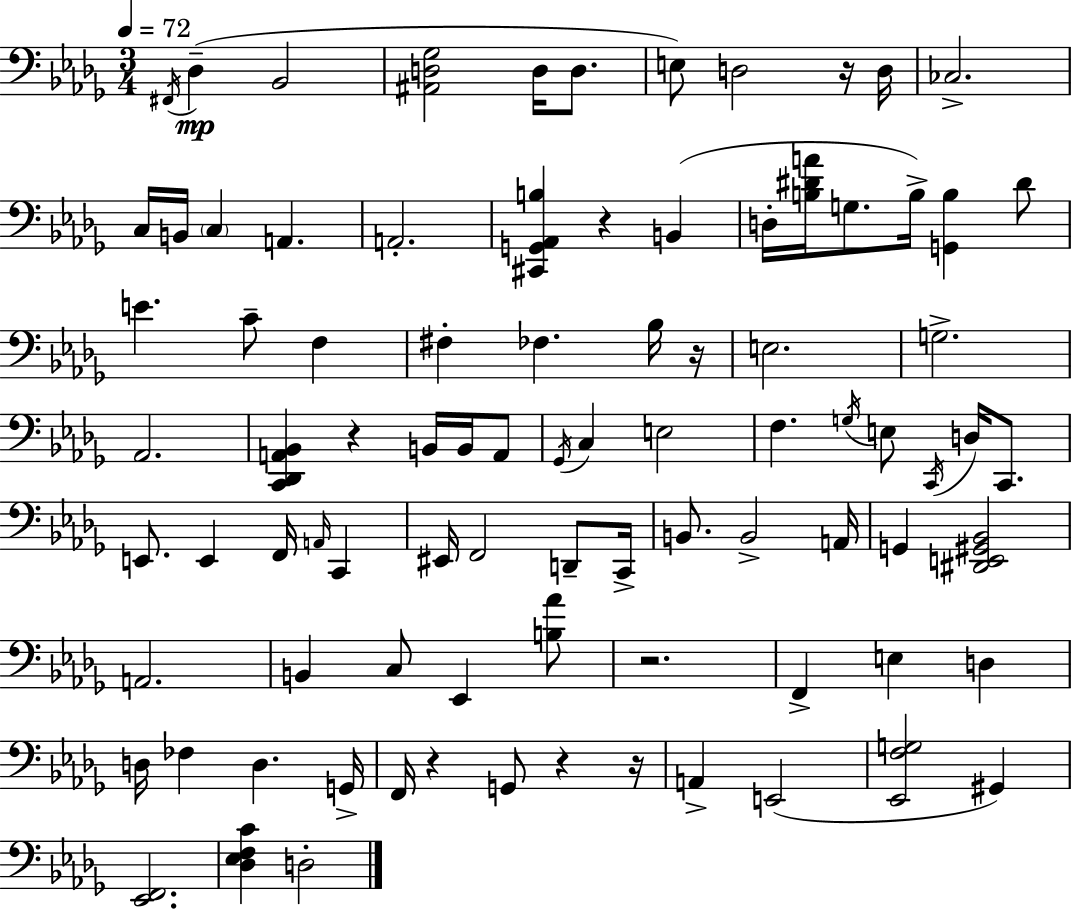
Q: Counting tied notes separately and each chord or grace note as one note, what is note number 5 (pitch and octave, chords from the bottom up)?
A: D3